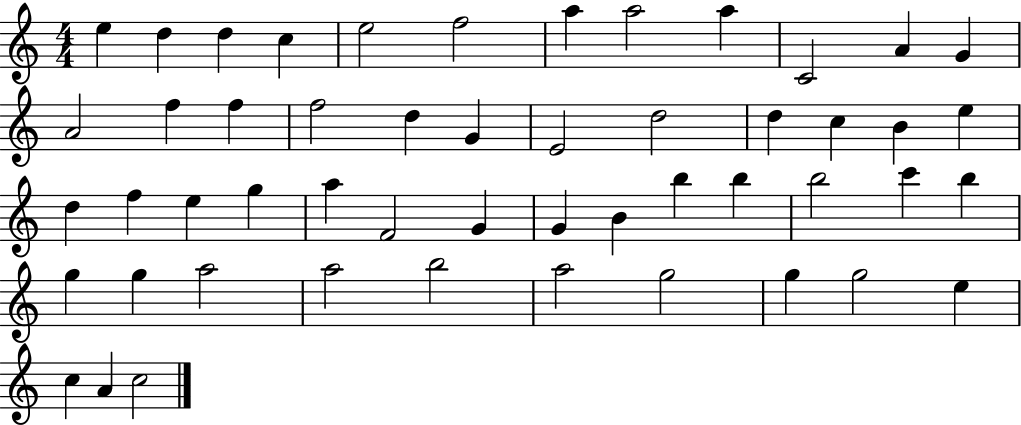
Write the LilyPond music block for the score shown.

{
  \clef treble
  \numericTimeSignature
  \time 4/4
  \key c \major
  e''4 d''4 d''4 c''4 | e''2 f''2 | a''4 a''2 a''4 | c'2 a'4 g'4 | \break a'2 f''4 f''4 | f''2 d''4 g'4 | e'2 d''2 | d''4 c''4 b'4 e''4 | \break d''4 f''4 e''4 g''4 | a''4 f'2 g'4 | g'4 b'4 b''4 b''4 | b''2 c'''4 b''4 | \break g''4 g''4 a''2 | a''2 b''2 | a''2 g''2 | g''4 g''2 e''4 | \break c''4 a'4 c''2 | \bar "|."
}